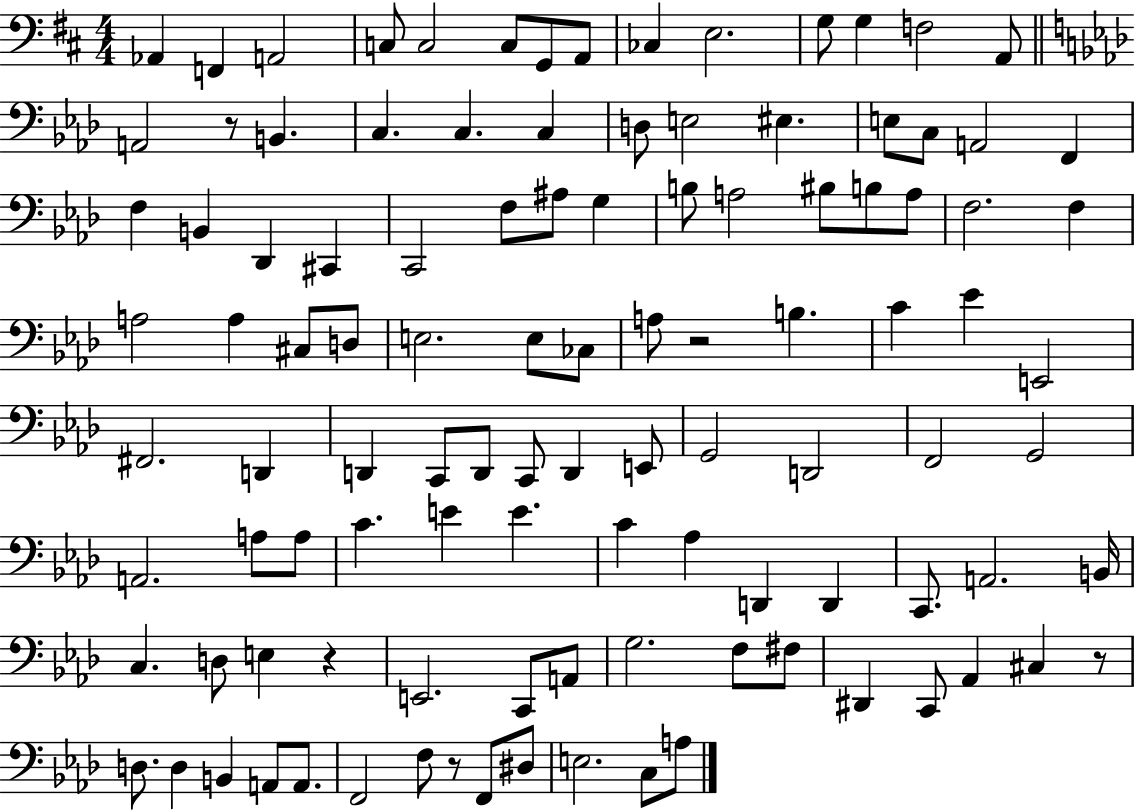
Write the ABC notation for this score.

X:1
T:
M:4/4
L:1/8
K:D clef=bass
_A,,2 =F,,2 =A,,4 | =C, =C,4 =C, G,, A,, | _C,2 E,6 | G, G,2 =F,4 A,, ||
K:Fm clef=bass
=A,,4 z =B,,3 | C,3 C,3 C,2 | =D, =E,4 ^E,3 | =E, C, =A,,4 F,,2 |
F,2 =B,,2 D,,2 ^C,,2 | C,,4 F, ^A, G,2 | =B, =A,4 ^B, =B, =A, | F,6 F,2 |
=A,4 =A,2 ^C, =D, | =E,6 =E, _C, | =A, z4 =B,3 | C2 E2 =E,,4 |
^F,,6 =D,,2 | =D,,2 C,, =D,, C,, =D,,2 =E,, | G,,4 =D,,4 | F,,4 G,,4 |
=A,,6 =A, =A, | C3 =E2 =E3 | C2 A,2 =D,,2 =D,,2 | C,,3/2 =A,,6 =B,,/2 |
C,3 =D, =E,2 z2 | =E,,6 C,, =A,, | G,6 F, ^F, | ^D,,2 C,, A,,2 ^C,2 z |
=D,3/2 =D,2 =B,,2 =A,, =A,,3/2 | F,,4 F, z F,, ^D, | =E,6 C, =A, |]